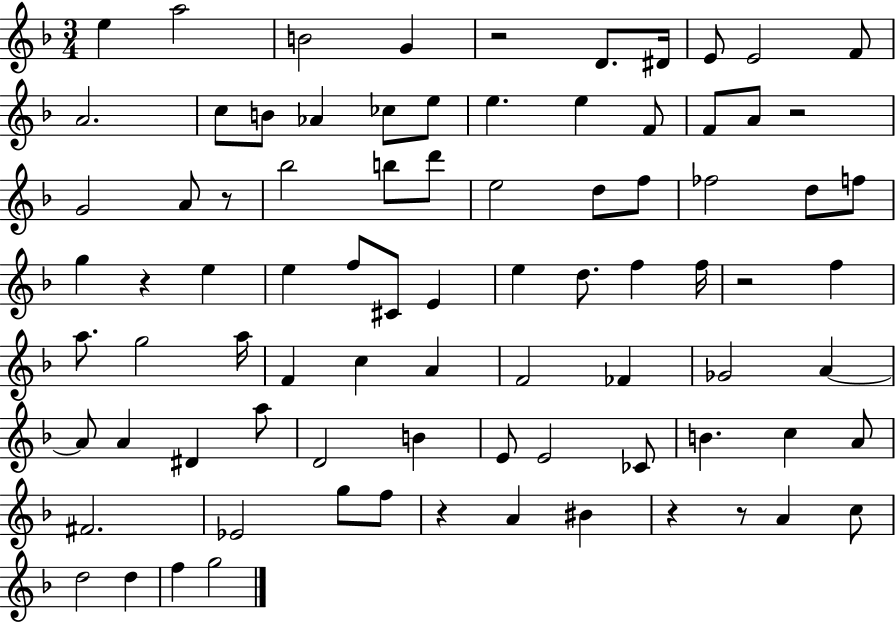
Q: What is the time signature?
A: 3/4